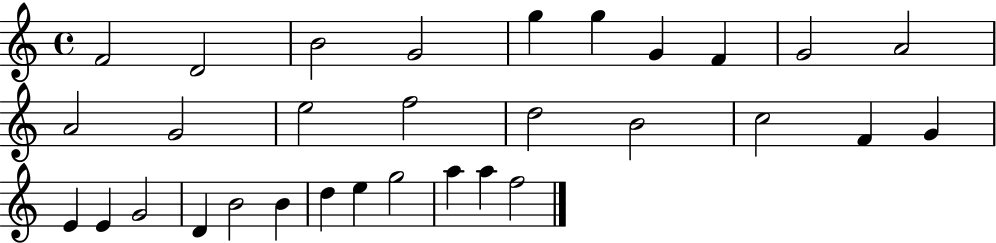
{
  \clef treble
  \time 4/4
  \defaultTimeSignature
  \key c \major
  f'2 d'2 | b'2 g'2 | g''4 g''4 g'4 f'4 | g'2 a'2 | \break a'2 g'2 | e''2 f''2 | d''2 b'2 | c''2 f'4 g'4 | \break e'4 e'4 g'2 | d'4 b'2 b'4 | d''4 e''4 g''2 | a''4 a''4 f''2 | \break \bar "|."
}